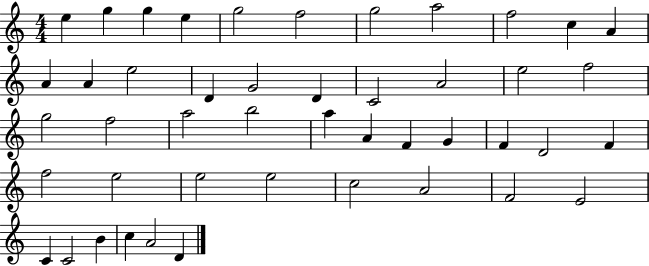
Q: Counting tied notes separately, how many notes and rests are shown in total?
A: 46